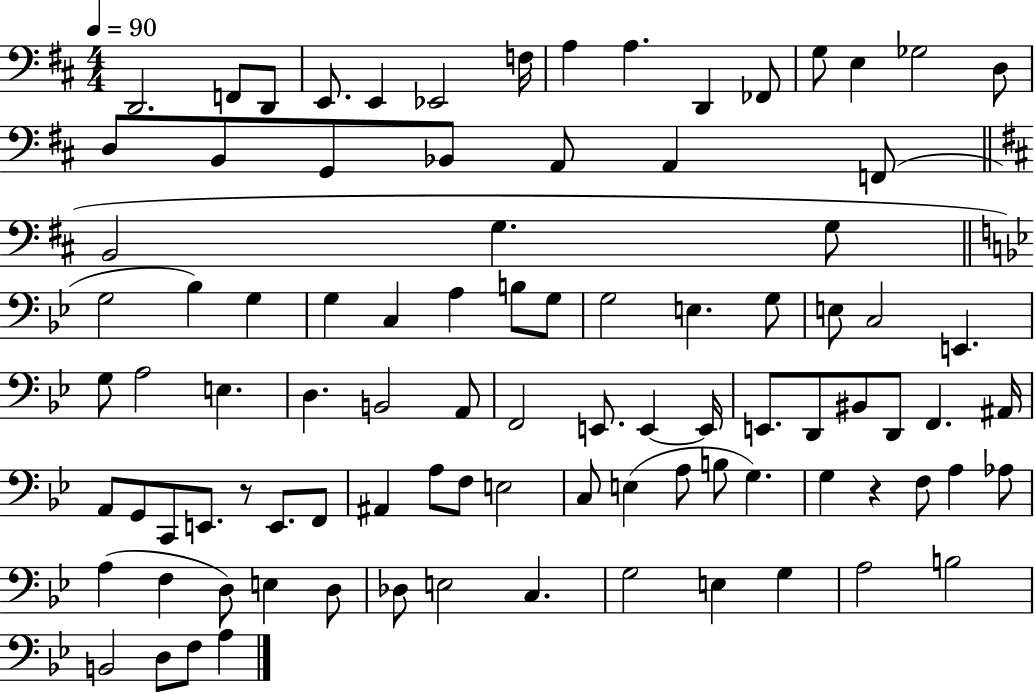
X:1
T:
M:4/4
L:1/8
Q:1/4=90
K:D clef=bass
D,,6 =F,, D,, | E,,3/2 E,,2 _E,,4 =F,/2 | A,2 A,3 D,,2 _F,, | G, E,2 _G,4 D, |
D, B,, G,, _B,, A,, A,,2 (=F,, ||
K:Bm clef=bass
B,,4 G,3 G, ||
K:Bb clef=bass
G,4 B,2) G,2 | G,2 C,2 A,2 =B, G, | G,4 =E,3 G, | =E, C,4 =E,,3 |
G, A,4 =E,3 | D,3 =B,,4 A,, | F,,4 =E,,3/2 =E,,2- =E,,/2 | =E,,3/2 D,, ^B,, D,, F,,3 ^A,,/2 |
A,, G,, C,, =E,,3/2 z =E,,3/2 F,, | ^A,,2 =A, F, =E,4 | C, (=E,2 A, =B, G,3) | G,2 z2 F, A,2 _A, |
(A,2 F,2 D,) =E,2 D, | _D, =E,4 C,3 | G,4 =E,2 G,2 | A,4 =B,4 |
=B,,4 D, F, A,2 |]